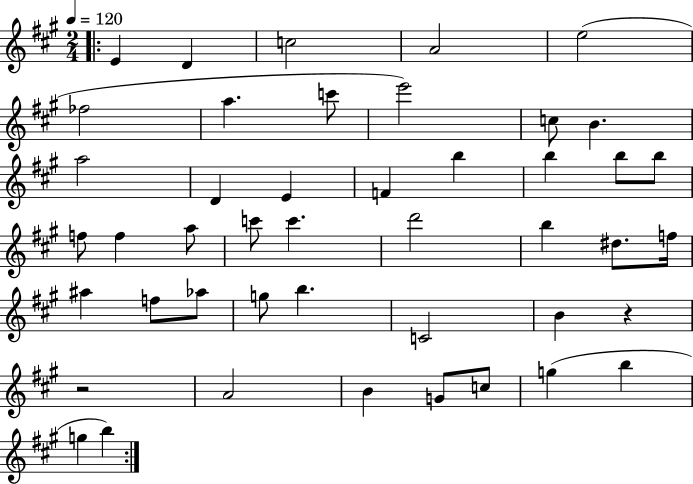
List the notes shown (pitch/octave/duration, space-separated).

E4/q D4/q C5/h A4/h E5/h Fb5/h A5/q. C6/e E6/h C5/e B4/q. A5/h D4/q E4/q F4/q B5/q B5/q B5/e B5/e F5/e F5/q A5/e C6/e C6/q. D6/h B5/q D#5/e. F5/s A#5/q F5/e Ab5/e G5/e B5/q. C4/h B4/q R/q R/h A4/h B4/q G4/e C5/e G5/q B5/q G5/q B5/q